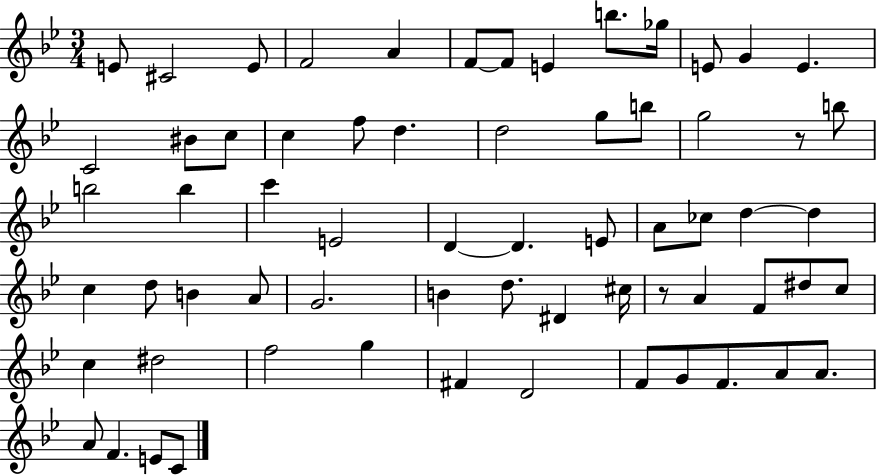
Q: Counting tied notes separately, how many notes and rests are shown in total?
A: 65